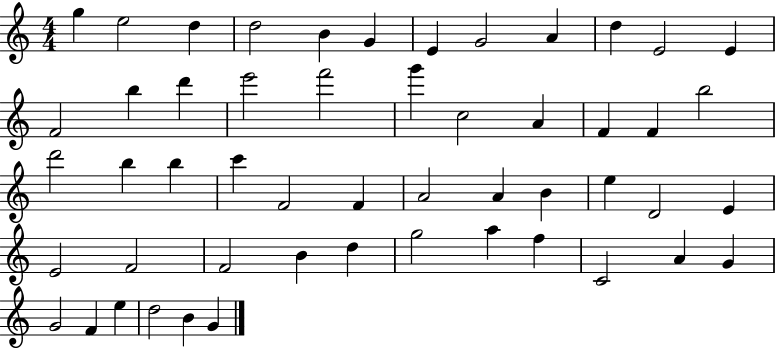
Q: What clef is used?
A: treble